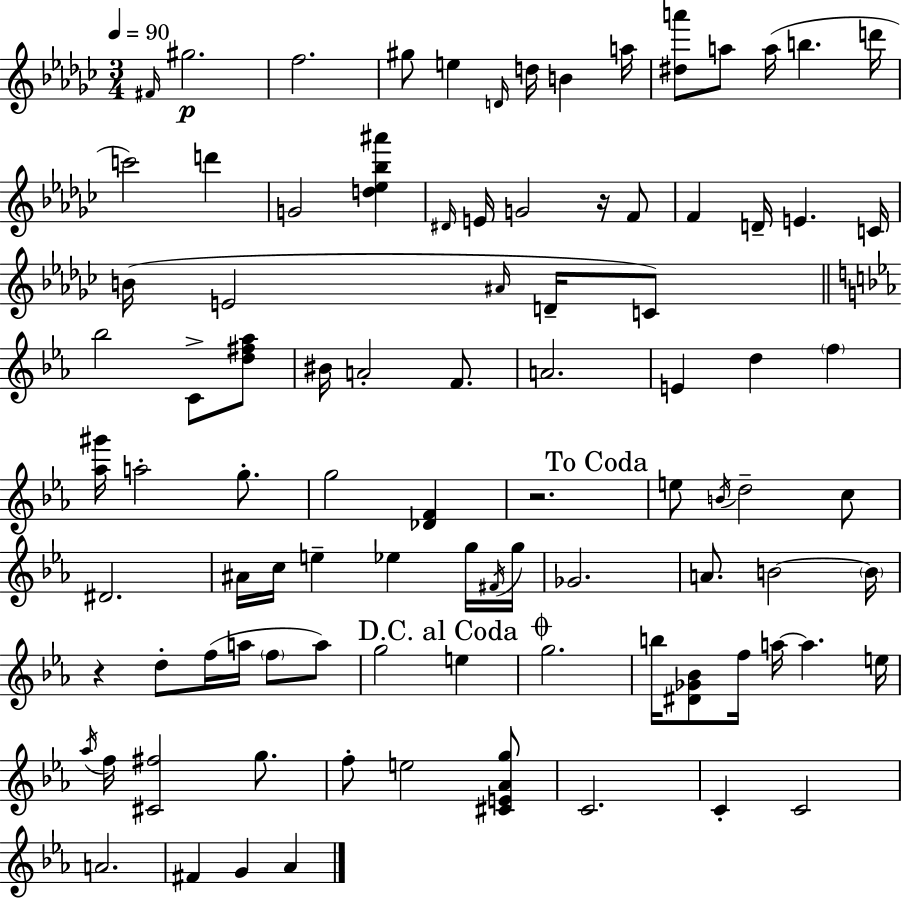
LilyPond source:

{
  \clef treble
  \numericTimeSignature
  \time 3/4
  \key ees \minor
  \tempo 4 = 90
  \grace { fis'16 }\p gis''2. | f''2. | gis''8 e''4 \grace { d'16 } d''16 b'4 a''16 | <dis'' a'''>8 a''8 a''16( b''4. d'''16 | \break c'''2) d'''4 | g'2 <d'' ees'' bes'' ais'''>4 | \grace { dis'16 } e'16 g'2 r16 f'8 | f'4 d'16-- e'4. c'16 | \break b'16( e'2 \grace { ais'16 } d'16-- c'8) | \bar "||" \break \key ees \major bes''2 c'8-> <d'' fis'' aes''>8 | bis'16 a'2-. f'8. | a'2. | e'4 d''4 \parenthesize f''4 | \break <aes'' gis'''>16 a''2-. g''8.-. | g''2 <des' f'>4 | r2. | \once \override Score.RehearsalMark.break-visibility = #begin-of-line-invisible \once \override Score.RehearsalMark.self-alignment-X = #RIGHT \mark "To Coda" e''8 \acciaccatura { b'16 } d''2-- c''8 | \break dis'2. | ais'16 c''16 e''4-- ees''4 g''16 \acciaccatura { fis'16 } g''16 | ges'2. | a'8. b'2~ \parenthesize b'16 | \break r4 d''8-. f''16( a''16 \parenthesize f''8 a''8) | g''2 e''4 | \once \override Score.RehearsalMark.break-visibility = #begin-of-line-invisible \once \override Score.RehearsalMark.self-alignment-X = #RIGHT \mark "D.C. al Coda" <>^\markup { \musicglyph "scripts.coda" } g''2. | b''16 <dis' ges' bes'>8 f''16 a''16~ a''4. e''16 | \break \acciaccatura { aes''16 } f''16 <cis' fis''>2 g''8. | f''8-. e''2 <cis' e' aes' g''>8 | c'2. | c'4-. c'2 | \break a'2. | fis'4 g'4 aes'4 | \bar "|."
}